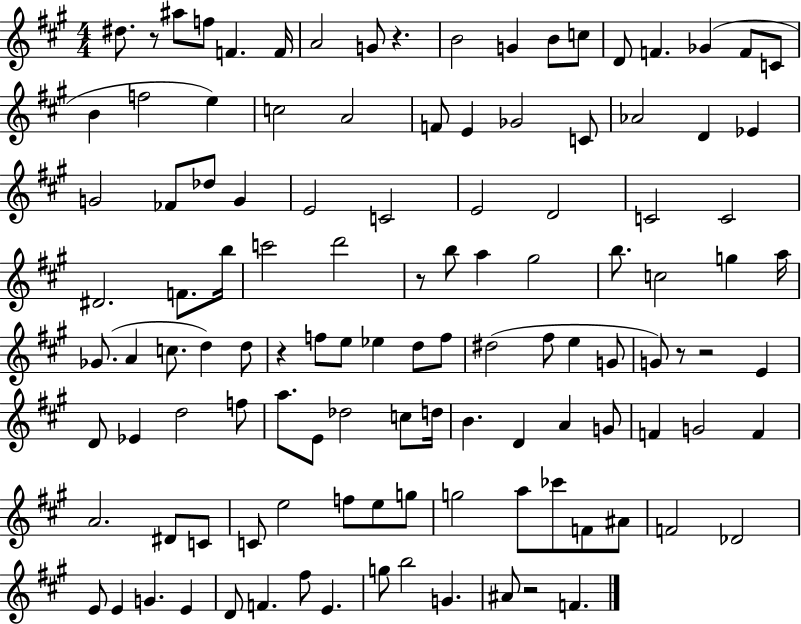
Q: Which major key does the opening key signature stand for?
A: A major